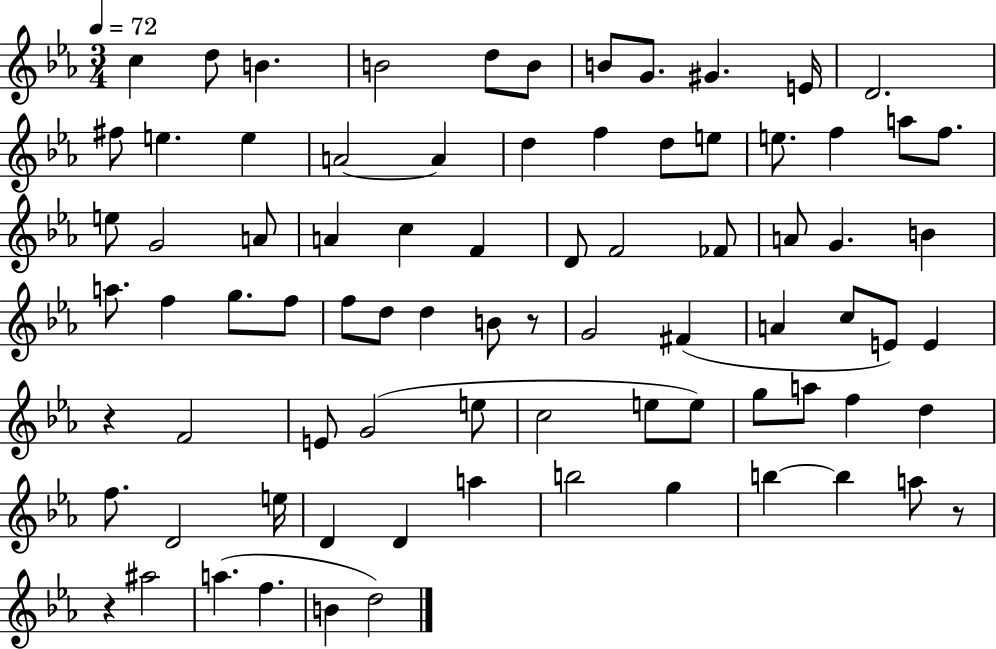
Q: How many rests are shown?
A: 4